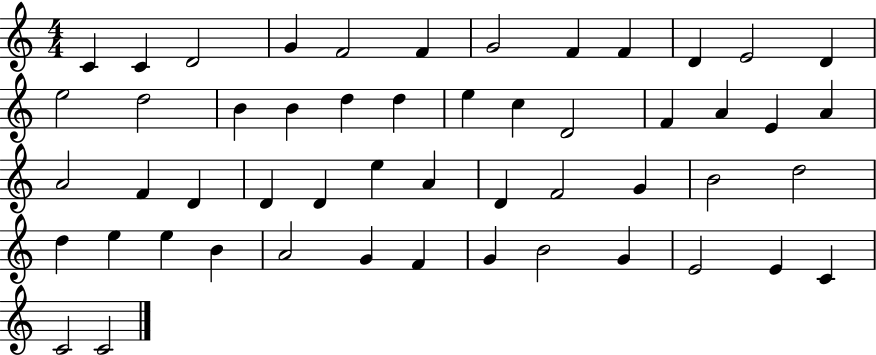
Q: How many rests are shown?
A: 0